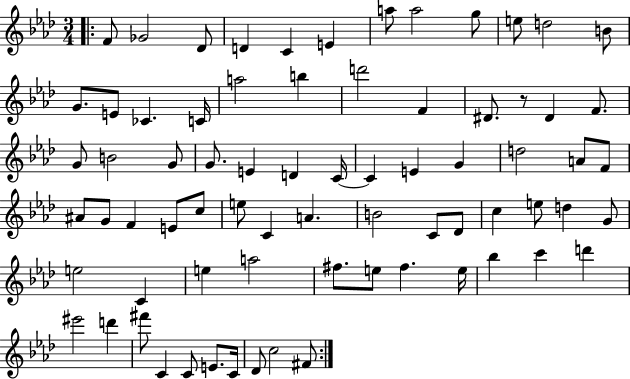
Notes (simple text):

F4/e Gb4/h Db4/e D4/q C4/q E4/q A5/e A5/h G5/e E5/e D5/h B4/e G4/e. E4/e Cb4/q. C4/s A5/h B5/q D6/h F4/q D#4/e. R/e D#4/q F4/e. G4/e B4/h G4/e G4/e. E4/q D4/q C4/s C4/q E4/q G4/q D5/h A4/e F4/e A#4/e G4/e F4/q E4/e C5/e E5/e C4/q A4/q. B4/h C4/e Db4/e C5/q E5/e D5/q G4/e E5/h C4/q E5/q A5/h F#5/e. E5/e F#5/q. E5/s Bb5/q C6/q D6/q E#6/h D6/q F#6/e C4/q C4/e E4/e. C4/s Db4/e C5/h F#4/e